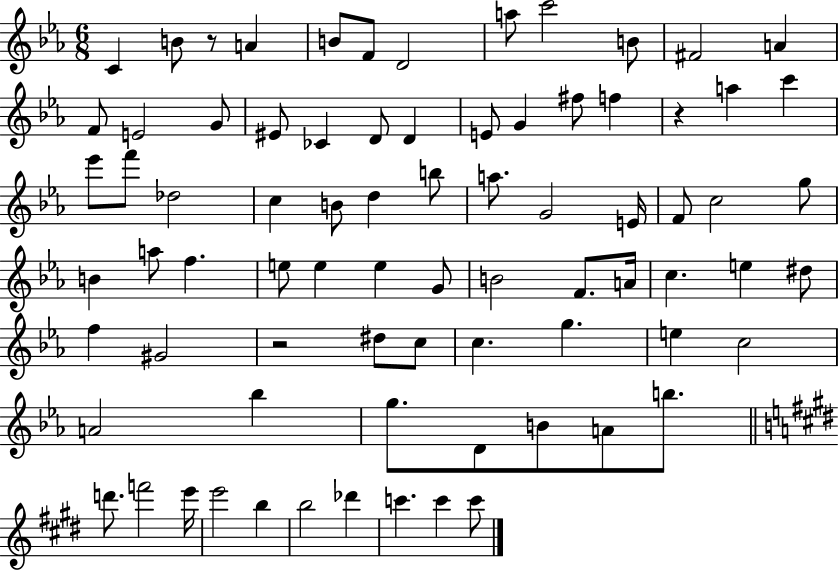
X:1
T:
M:6/8
L:1/8
K:Eb
C2 =B z =A2 | =B F D4 | =a c'4 =B | ^F4 =A2 |
F =E4 G | ^E _C2 D D2 | =E G2 ^f =f2 | z2 =a2 c'2 |
e' f' _d4 | c2 =B d2 =b | =a3/2 G4 =E/2 | F c4 g |
=B2 =a f3 | =e =e2 =e2 G | =B4 F3/2 =A/2 | c3 =e2 ^d |
f2 ^G4 | z4 ^d c | c3 g3 | =e2 c4 |
=A4 b2 | g3/2 D =B =A =b3/2 ||
K:E
=d'3/2 =f'4 e'/2 | e'4 b2 | b4 _d'2 | =c'3 =c'2 =c' |]